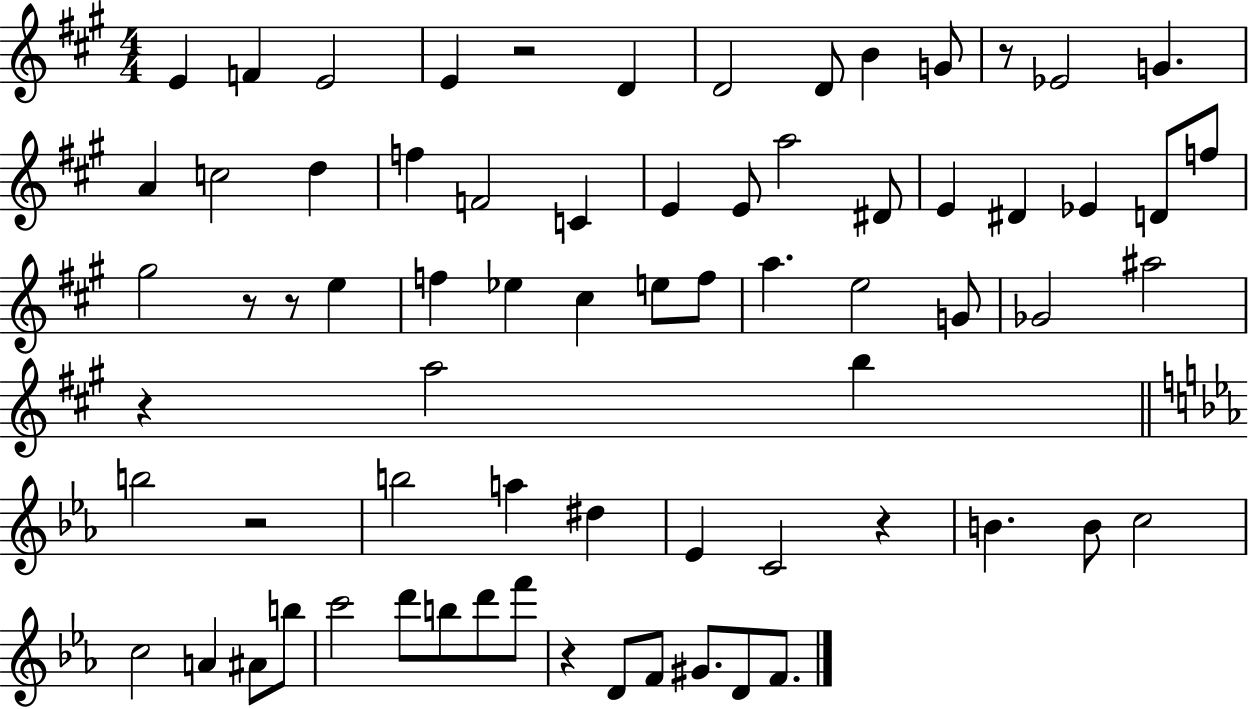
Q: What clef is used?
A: treble